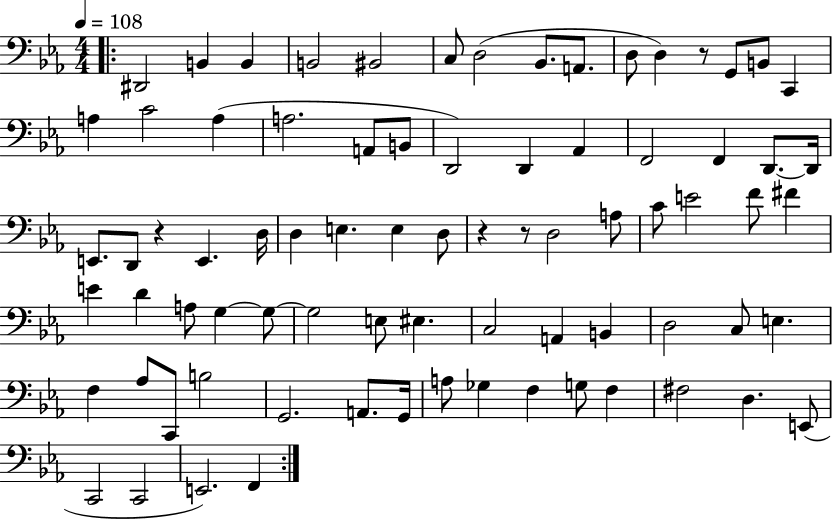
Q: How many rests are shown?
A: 4